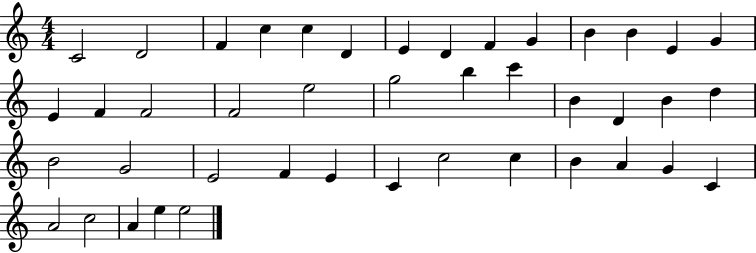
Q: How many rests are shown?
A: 0